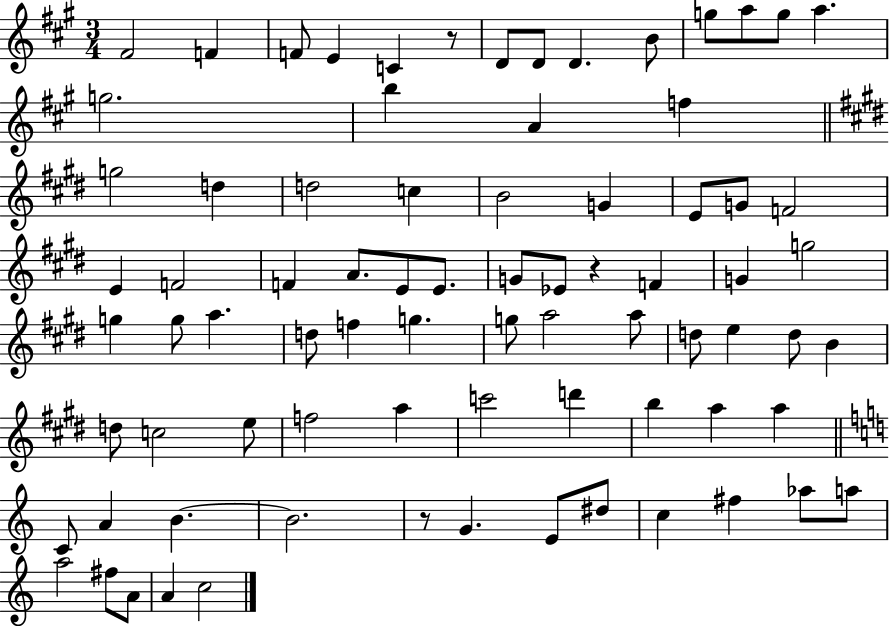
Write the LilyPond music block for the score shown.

{
  \clef treble
  \numericTimeSignature
  \time 3/4
  \key a \major
  fis'2 f'4 | f'8 e'4 c'4 r8 | d'8 d'8 d'4. b'8 | g''8 a''8 g''8 a''4. | \break g''2. | b''4 a'4 f''4 | \bar "||" \break \key e \major g''2 d''4 | d''2 c''4 | b'2 g'4 | e'8 g'8 f'2 | \break e'4 f'2 | f'4 a'8. e'8 e'8. | g'8 ees'8 r4 f'4 | g'4 g''2 | \break g''4 g''8 a''4. | d''8 f''4 g''4. | g''8 a''2 a''8 | d''8 e''4 d''8 b'4 | \break d''8 c''2 e''8 | f''2 a''4 | c'''2 d'''4 | b''4 a''4 a''4 | \break \bar "||" \break \key a \minor c'8 a'4 b'4.~ | b'2. | r8 g'4. e'8 dis''8 | c''4 fis''4 aes''8 a''8 | \break a''2 fis''8 a'8 | a'4 c''2 | \bar "|."
}